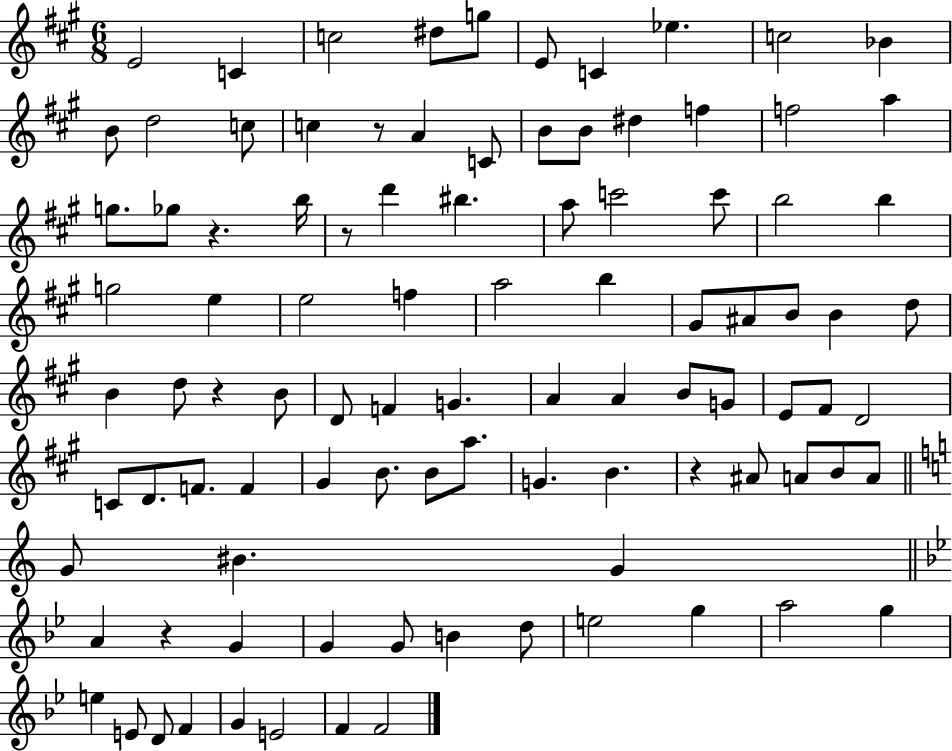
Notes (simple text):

E4/h C4/q C5/h D#5/e G5/e E4/e C4/q Eb5/q. C5/h Bb4/q B4/e D5/h C5/e C5/q R/e A4/q C4/e B4/e B4/e D#5/q F5/q F5/h A5/q G5/e. Gb5/e R/q. B5/s R/e D6/q B#5/q. A5/e C6/h C6/e B5/h B5/q G5/h E5/q E5/h F5/q A5/h B5/q G#4/e A#4/e B4/e B4/q D5/e B4/q D5/e R/q B4/e D4/e F4/q G4/q. A4/q A4/q B4/e G4/e E4/e F#4/e D4/h C4/e D4/e. F4/e. F4/q G#4/q B4/e. B4/e A5/e. G4/q. B4/q. R/q A#4/e A4/e B4/e A4/e G4/e B#4/q. G4/q A4/q R/q G4/q G4/q G4/e B4/q D5/e E5/h G5/q A5/h G5/q E5/q E4/e D4/e F4/q G4/q E4/h F4/q F4/h